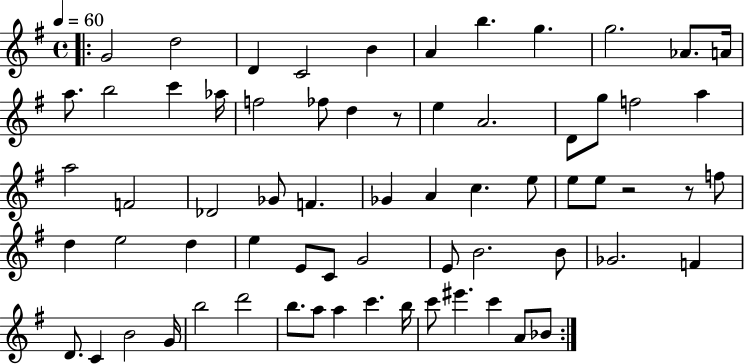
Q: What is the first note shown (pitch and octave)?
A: G4